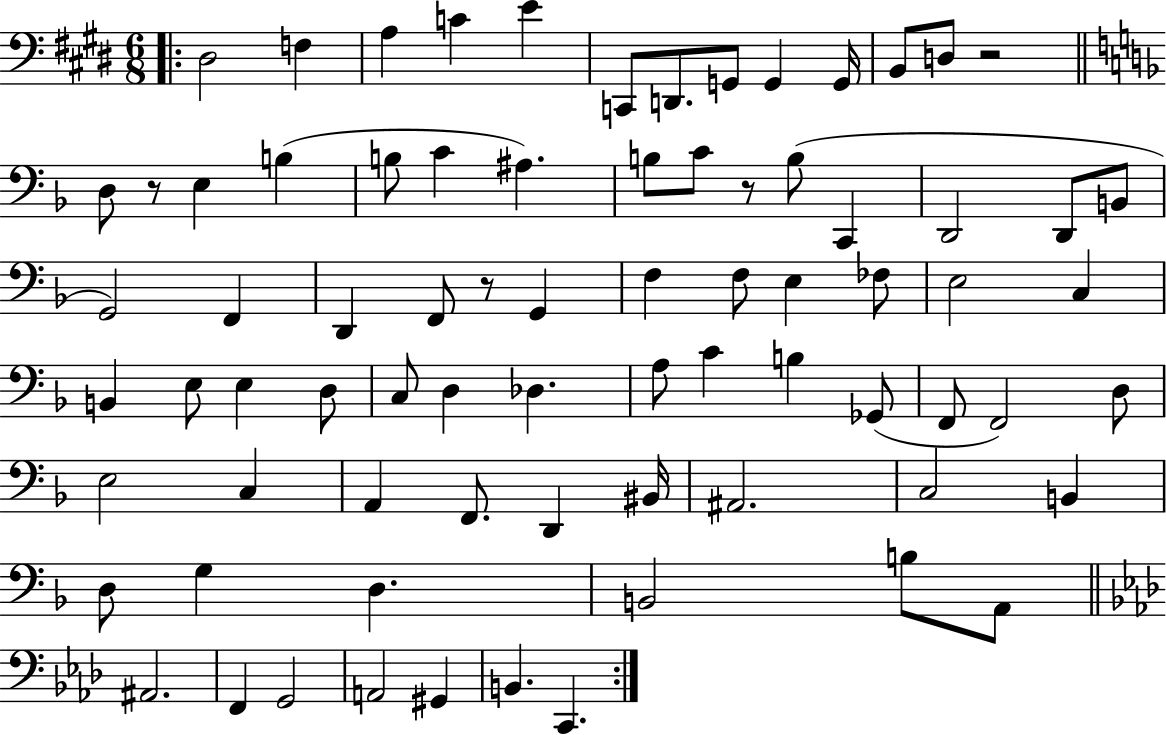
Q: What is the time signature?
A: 6/8